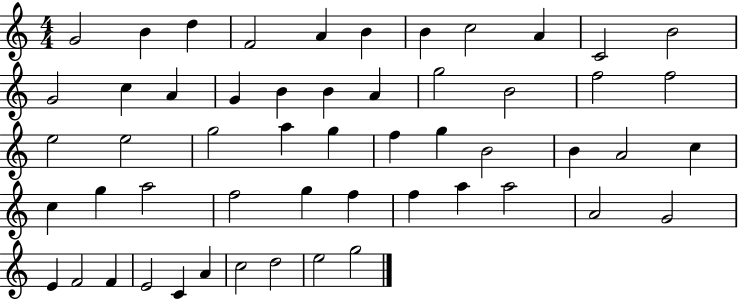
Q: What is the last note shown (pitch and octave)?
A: G5